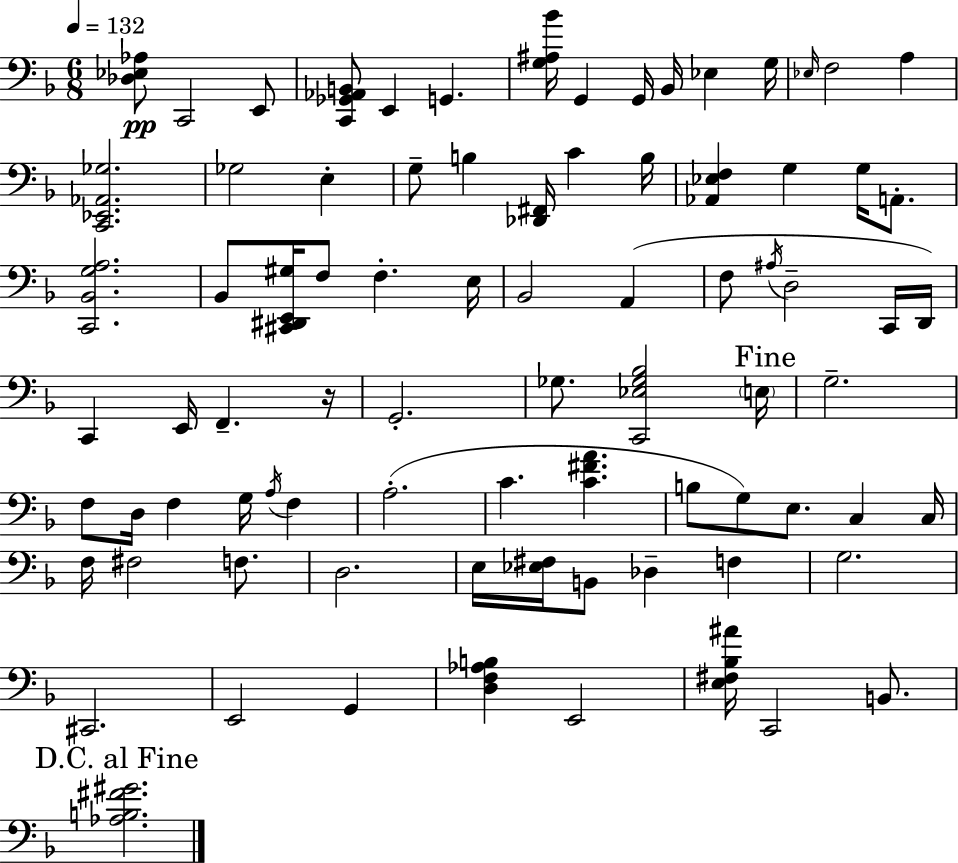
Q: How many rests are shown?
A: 1